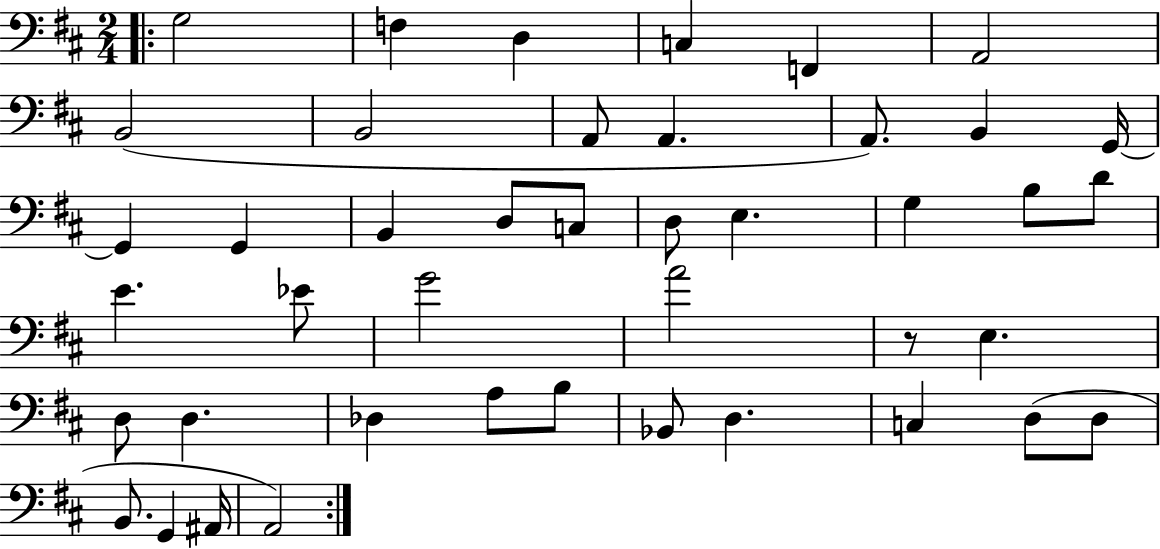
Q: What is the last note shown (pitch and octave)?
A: A2